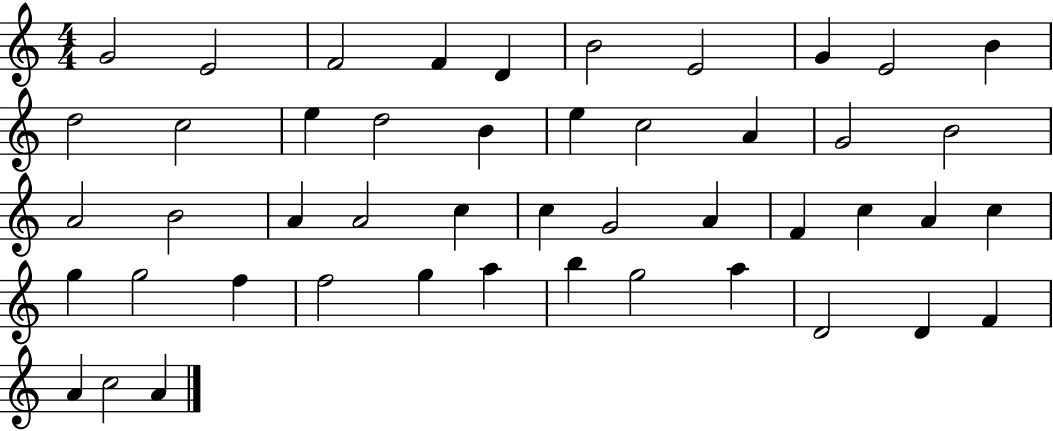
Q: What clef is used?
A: treble